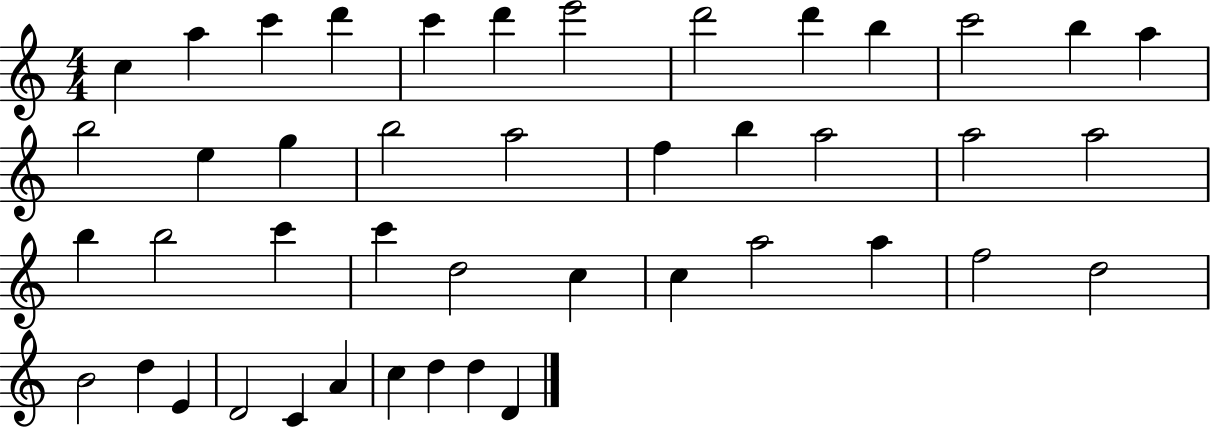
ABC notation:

X:1
T:
M:4/4
L:1/8
K:C
c2 a2 c'2 d'2 | c'2 d'2 e'4 | d'4 d'2 b2 | c'4 b2 a2 |
b4 e2 g2 | b4 a4 | f2 b2 a4 | a4 a4 |
b2 b4 c'2 | c'2 d4 c2 | c2 a4 a2 | f4 d4 |
B4 d2 E2 | D4 C2 A2 | c2 d2 d2 D2 |]